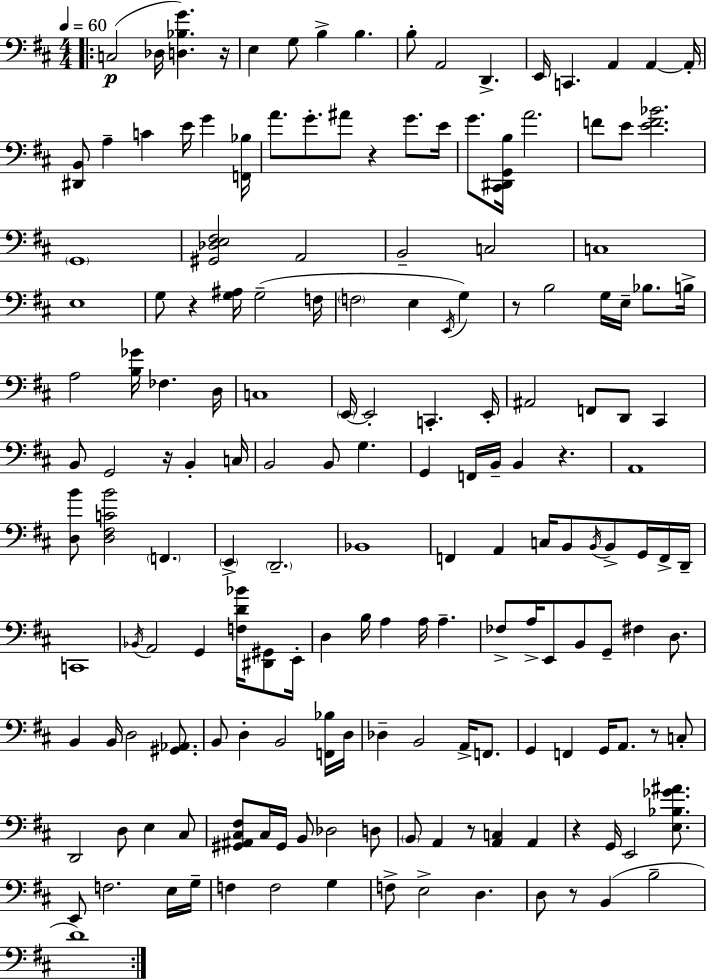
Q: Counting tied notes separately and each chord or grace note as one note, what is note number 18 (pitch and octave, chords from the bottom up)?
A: C4